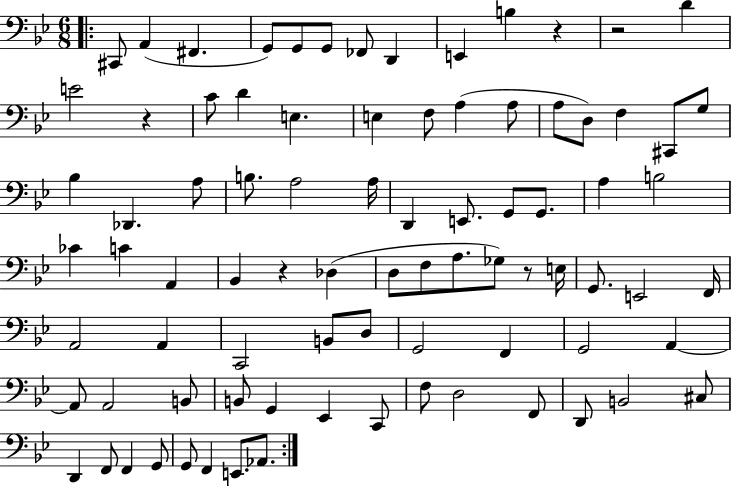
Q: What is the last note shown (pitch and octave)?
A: Ab2